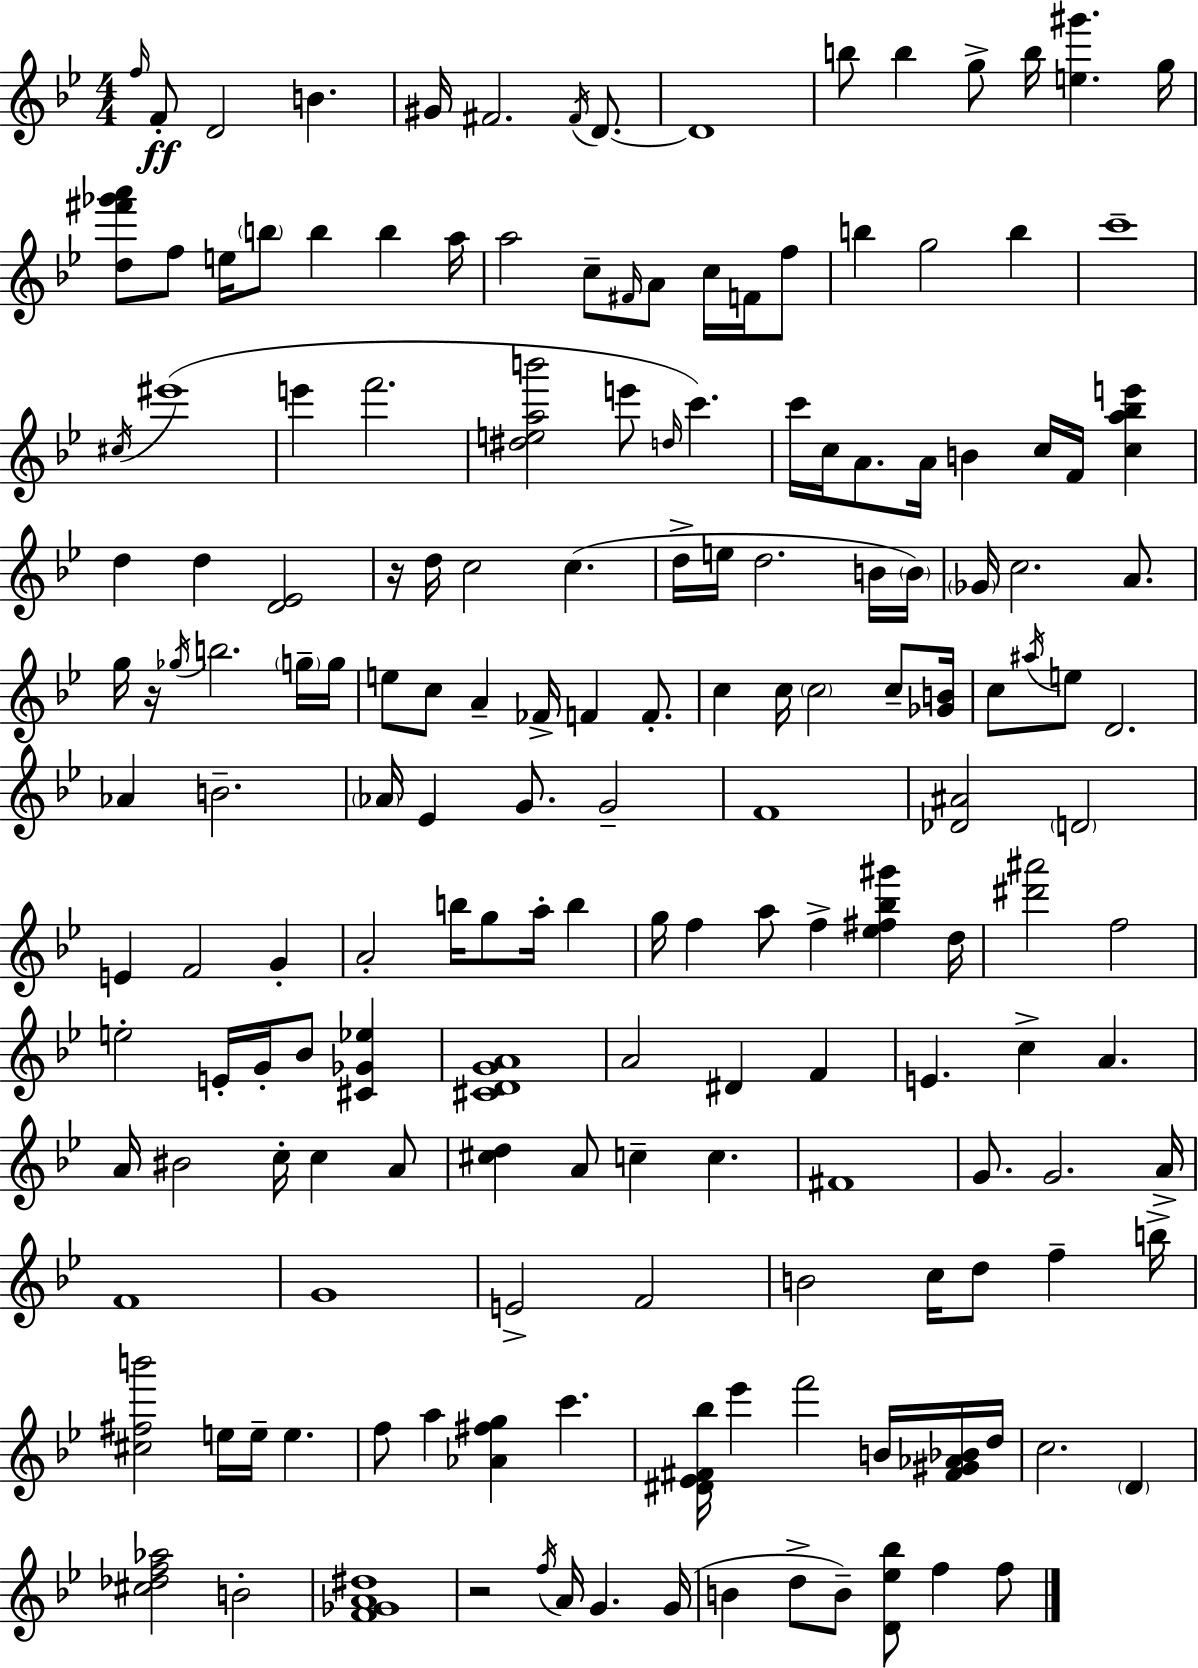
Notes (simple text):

{F5/s} F4/e D4/h B4/q. G#4/s F#4/h. {F#4/s} D4/e. D4/w B5/e B5/q G5/e B5/s [E5,G#6]/q. G5/s [D5,F#6,Gb6,A6]/e F5/e E5/s B5/e B5/q B5/q A5/s A5/h C5/e {F#4/s} A4/e C5/s F4/s F5/e B5/q G5/h B5/q C6/w {C#5/s} E#6/w E6/q F6/h. [D#5,E5,A5,B6]/h E6/e {D5/s} C6/q. C6/s C5/s A4/e. A4/s B4/q C5/s F4/s [C5,A5,Bb5,E6]/q D5/q D5/q [D4,Eb4]/h R/s D5/s C5/h C5/q. D5/s E5/s D5/h. B4/s B4/s Gb4/s C5/h. A4/e. G5/s R/s {Gb5/s} B5/h. G5/s G5/s E5/e C5/e A4/q Fb4/s F4/q F4/e. C5/q C5/s C5/h C5/e [Gb4,B4]/s C5/e {A#5/s} E5/e D4/h. Ab4/q B4/h. Ab4/s Eb4/q G4/e. G4/h F4/w [Db4,A#4]/h D4/h E4/q F4/h G4/q A4/h B5/s G5/e A5/s B5/q G5/s F5/q A5/e F5/q [Eb5,F#5,Bb5,G#6]/q D5/s [D#6,A#6]/h F5/h E5/h E4/s G4/s Bb4/e [C#4,Gb4,Eb5]/q [C#4,D4,G4,A4]/w A4/h D#4/q F4/q E4/q. C5/q A4/q. A4/s B#4/h C5/s C5/q A4/e [C#5,D5]/q A4/e C5/q C5/q. F#4/w G4/e. G4/h. A4/s F4/w G4/w E4/h F4/h B4/h C5/s D5/e F5/q B5/s [C#5,F#5,B6]/h E5/s E5/s E5/q. F5/e A5/q [Ab4,F#5,G5]/q C6/q. [D#4,Eb4,F#4,Bb5]/s Eb6/q F6/h B4/s [F#4,G#4,Ab4,Bb4]/s D5/s C5/h. D4/q [C#5,Db5,F5,Ab5]/h B4/h [F4,Gb4,A4,D#5]/w R/h {F5/s} A4/s G4/q. G4/s B4/q D5/e B4/e [D4,Eb5,Bb5]/e F5/q F5/e